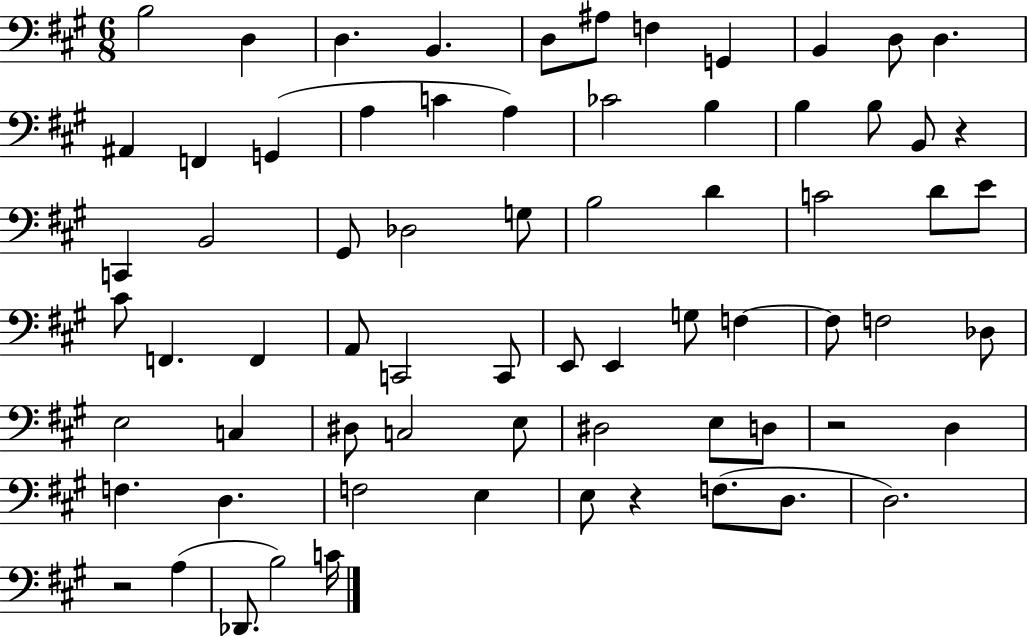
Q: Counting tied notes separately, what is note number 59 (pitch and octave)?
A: E3